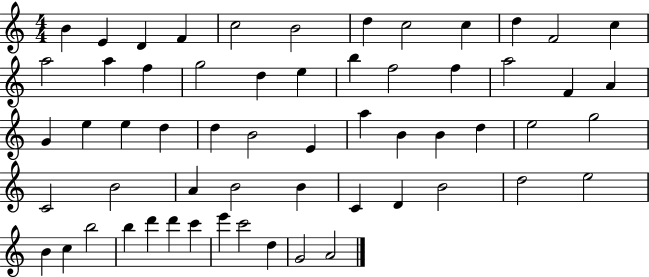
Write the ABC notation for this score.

X:1
T:
M:4/4
L:1/8
K:C
B2 E2 D2 F2 | c4 B4 | d2 c4 c2 | d2 F4 c2 |
a4 a2 f2 | g4 d2 e2 | b2 f4 f2 | a4 F2 A2 |
G2 e2 e2 d2 | d2 B4 E2 | a2 B2 B2 d2 | e4 g4 |
C4 B4 | A2 B4 B2 | C2 D2 B4 | d4 e4 |
B2 c2 b4 | b2 d'2 d'2 c'2 | e'2 c'4 d2 | G4 A4 |]